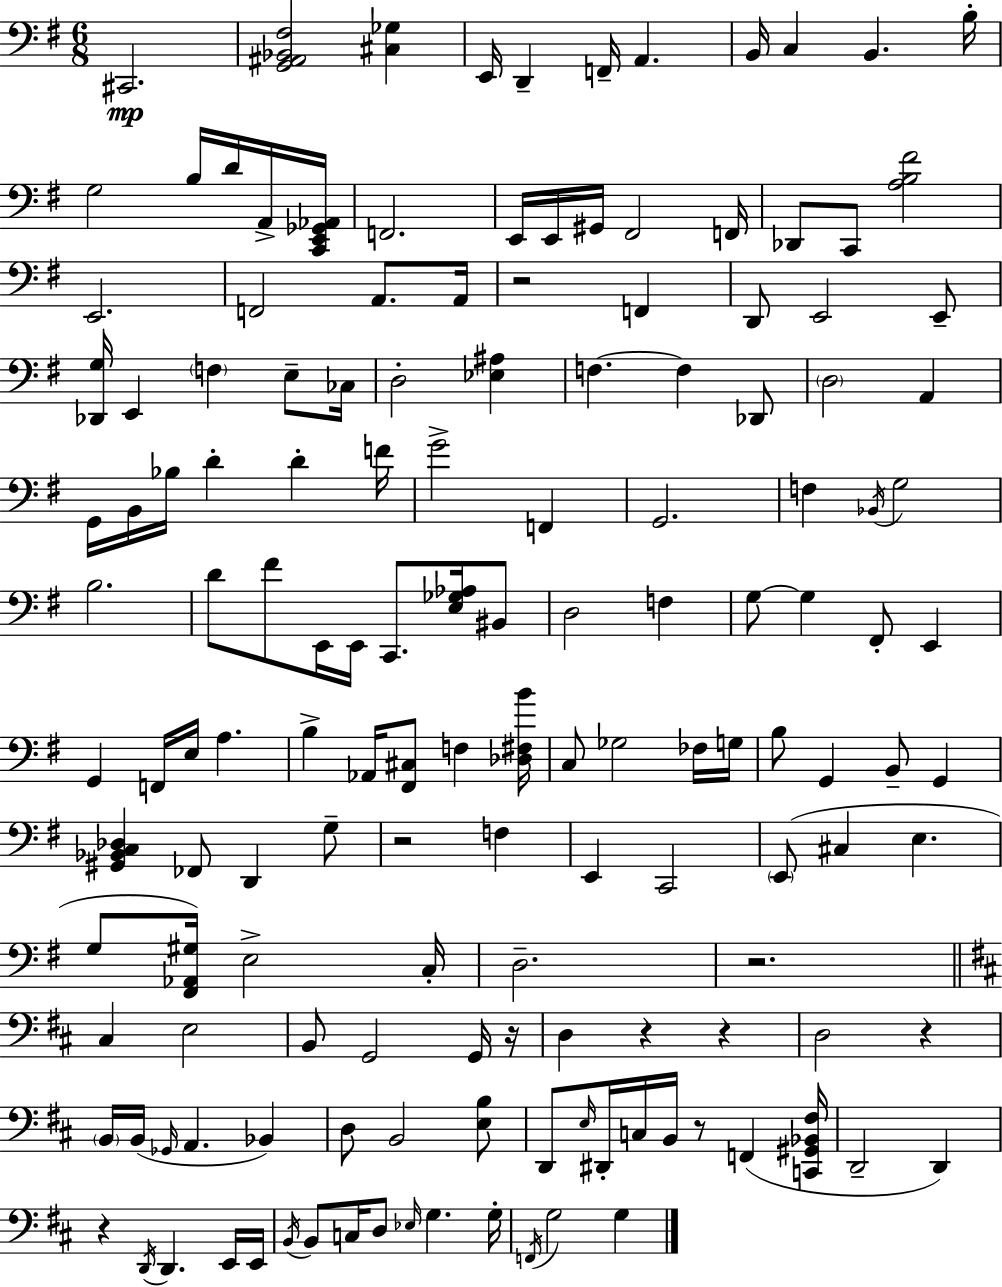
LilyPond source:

{
  \clef bass
  \numericTimeSignature
  \time 6/8
  \key g \major
  cis,2.\mp | <g, ais, bes, fis>2 <cis ges>4 | e,16 d,4-- f,16-- a,4. | b,16 c4 b,4. b16-. | \break g2 b16 d'16 a,16-> <c, e, ges, aes,>16 | f,2. | e,16 e,16 gis,16 fis,2 f,16 | des,8 c,8 <a b fis'>2 | \break e,2. | f,2 a,8. a,16 | r2 f,4 | d,8 e,2 e,8-- | \break <des, g>16 e,4 \parenthesize f4 e8-- ces16 | d2-. <ees ais>4 | f4.~ f4 des,8 | \parenthesize d2 a,4 | \break g,16 b,16 bes16 d'4-. d'4-. f'16 | g'2-> f,4 | g,2. | f4 \acciaccatura { bes,16 } g2 | \break b2. | d'8 fis'8 e,16 e,16 c,8. <e ges aes>16 bis,8 | d2 f4 | g8~ g4 fis,8-. e,4 | \break g,4 f,16 e16 a4. | b4-> aes,16 <fis, cis>8 f4 <des fis b'>16 | c8 ges2 fes16 g16 | b8 g,4 b,8-- g,4 | \break <gis, bes, c des>4 fes,8 d,4 g8-- | r2 f4 | e,4 c,2 | \parenthesize e,8( cis4 e4. | \break g8 <fis, aes, gis>16) e2-> c16-. | d2.-- | r2. | \bar "||" \break \key d \major cis4 e2 | b,8 g,2 g,16 r16 | d4 r4 r4 | d2 r4 | \break \parenthesize b,16 b,16( \grace { ges,16 } a,4. bes,4) | d8 b,2 <e b>8 | d,8 \grace { e16 } dis,16-. c16 b,16 r8 f,4( <c, gis, bes, fis>16 | d,2-- d,4) | \break r4 \acciaccatura { d,16 } d,4. e,16 e,16 | \acciaccatura { b,16 } b,8 c16 d8 \grace { ees16 } g4. g16-. | \acciaccatura { f,16 } g2 g4 | \bar "|."
}